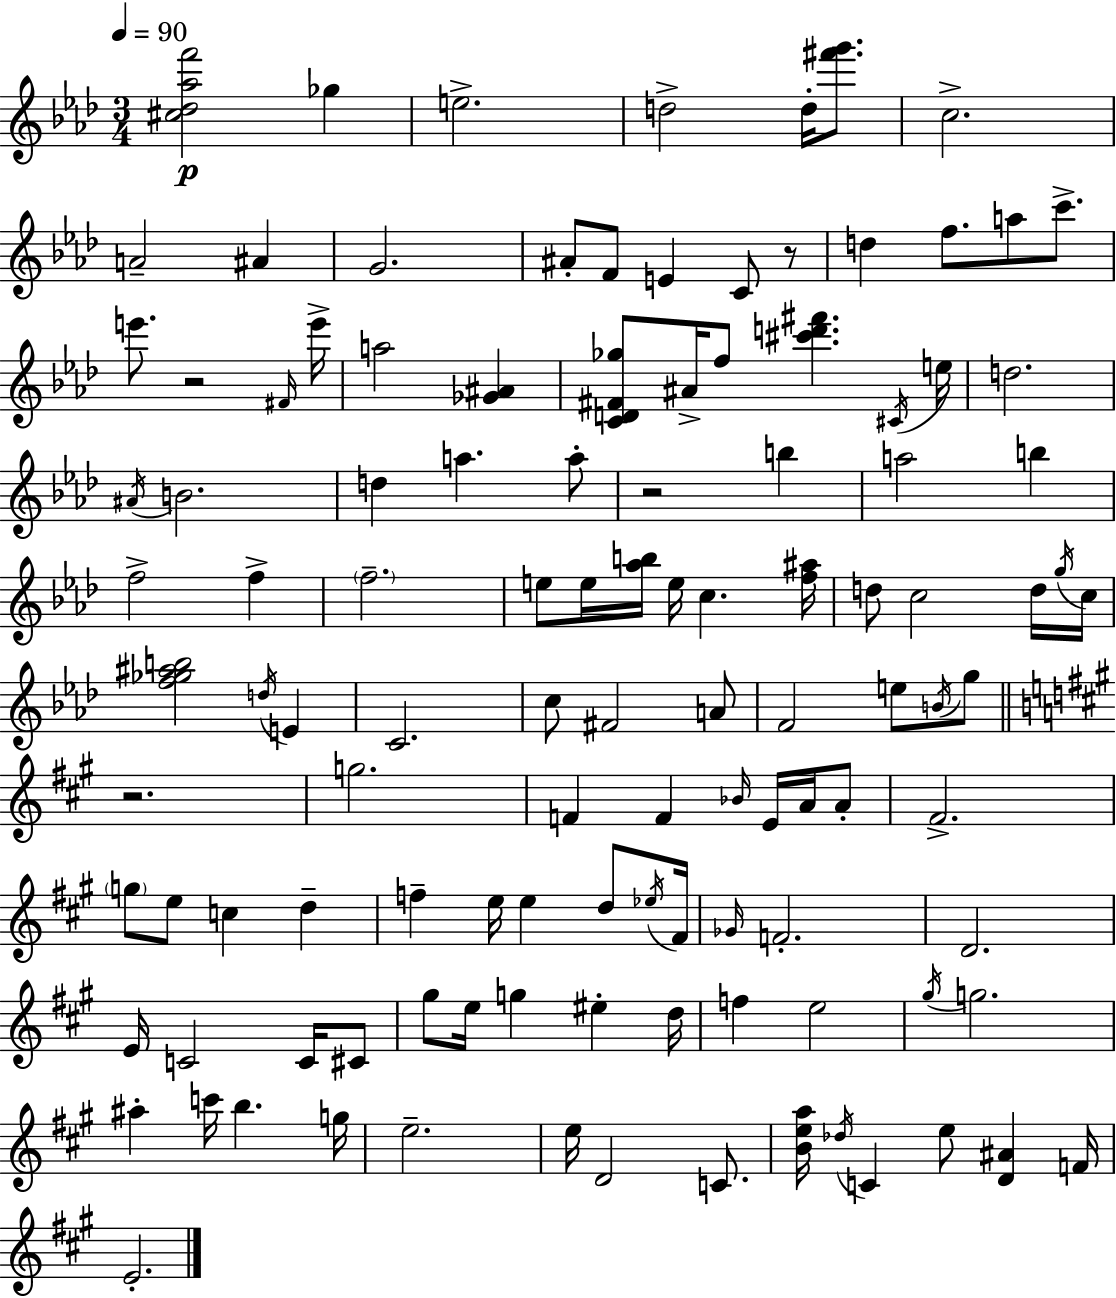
[C#5,Db5,Ab5,F6]/h Gb5/q E5/h. D5/h D5/s [F#6,G6]/e. C5/h. A4/h A#4/q G4/h. A#4/e F4/e E4/q C4/e R/e D5/q F5/e. A5/e C6/e. E6/e. R/h {F#4/s} E6/s A5/h [Gb4,A#4]/q [C4,D4,F#4,Gb5]/e A#4/s F5/e [C#6,D6,F#6]/q. {C#4/s} E5/s D5/h. {A#4/s} B4/h. D5/q A5/q. A5/e R/h B5/q A5/h B5/q F5/h F5/q F5/h. E5/e E5/s [Ab5,B5]/s E5/s C5/q. [F5,A#5]/s D5/e C5/h D5/s {G5/s} C5/s [F5,Gb5,A#5,B5]/h {D5/s} E4/q C4/h. C5/e F#4/h A4/e F4/h E5/e {B4/s} G5/e R/h. G5/h. F4/q F4/q {Bb4/s} E4/s A4/s A4/e F#4/h. G5/e E5/e C5/q D5/q F5/q E5/s E5/q D5/e {Eb5/s} F#4/s {Gb4/s} F4/h. D4/h. E4/s C4/h C4/s C#4/e G#5/e E5/s G5/q E#5/q D5/s F5/q E5/h {G#5/s} G5/h. A#5/q C6/s B5/q. G5/s E5/h. E5/s D4/h C4/e. [B4,E5,A5]/s {Db5/s} C4/q E5/e [D4,A#4]/q F4/s E4/h.